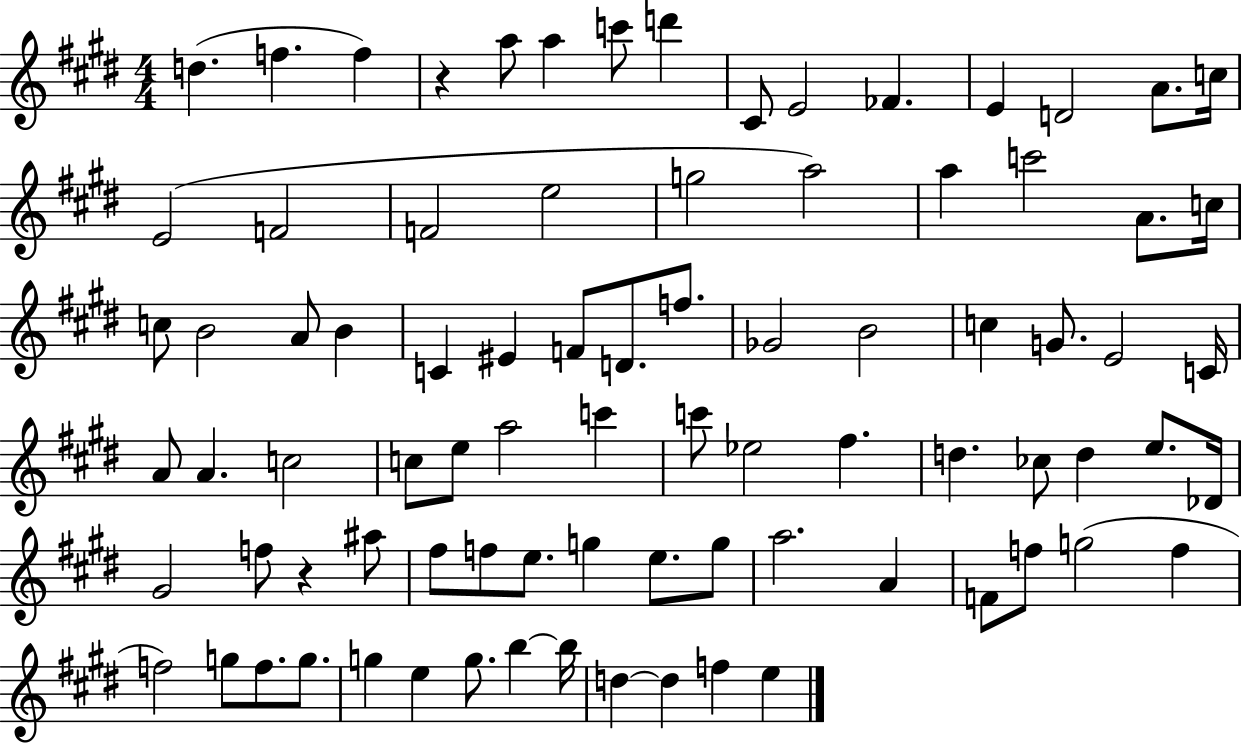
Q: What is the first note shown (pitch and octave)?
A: D5